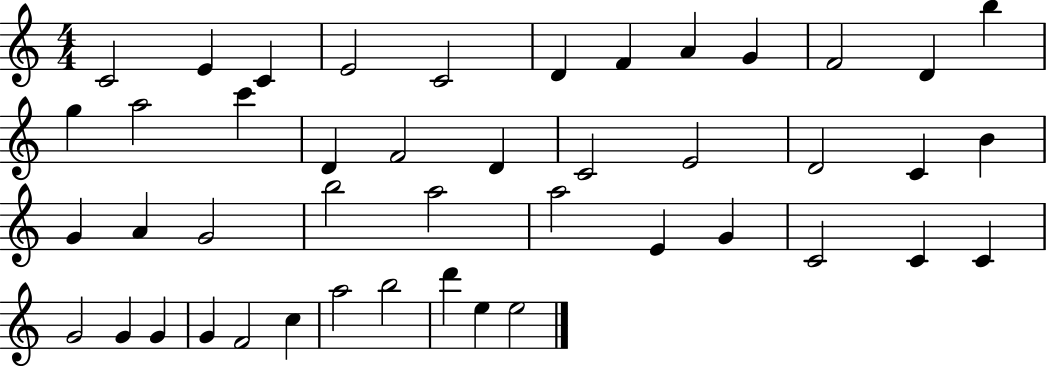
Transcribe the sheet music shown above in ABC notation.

X:1
T:
M:4/4
L:1/8
K:C
C4 E2 C2 | E4 C4 | D2 F2 A2 G2 | F4 D2 b2 |
g2 a4 c'2 | D2 F4 D2 | C4 E4 | D4 C2 B2 |
G2 A2 G4 | b4 a4 | a4 E2 G2 | C4 C2 C2 |
G4 G2 G2 | G2 F4 c2 | a4 b4 | d'2 e2 e4 |]